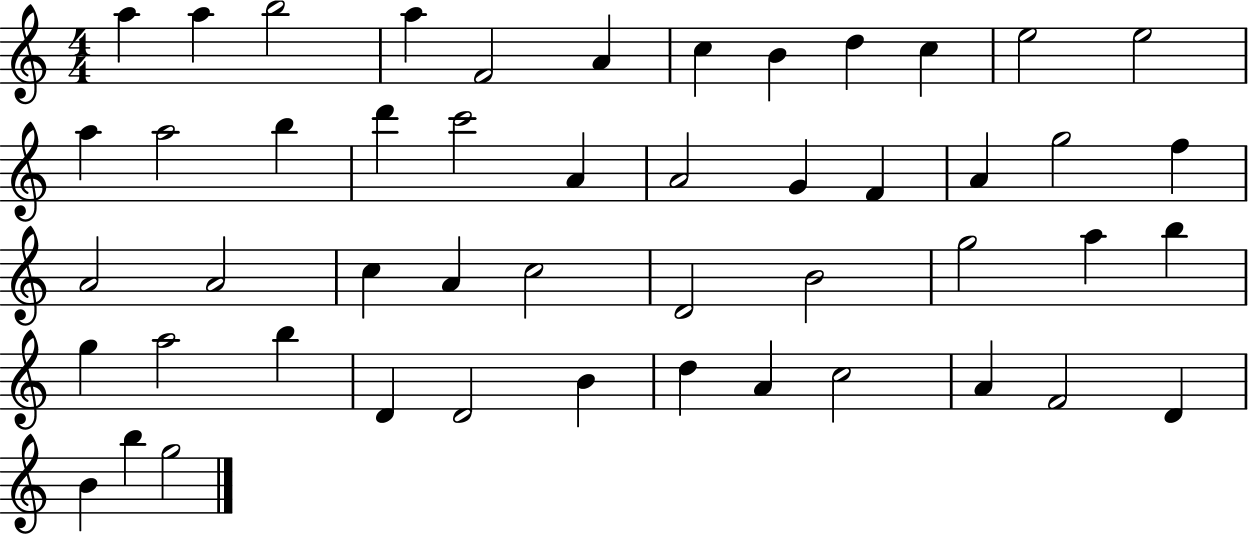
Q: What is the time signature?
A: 4/4